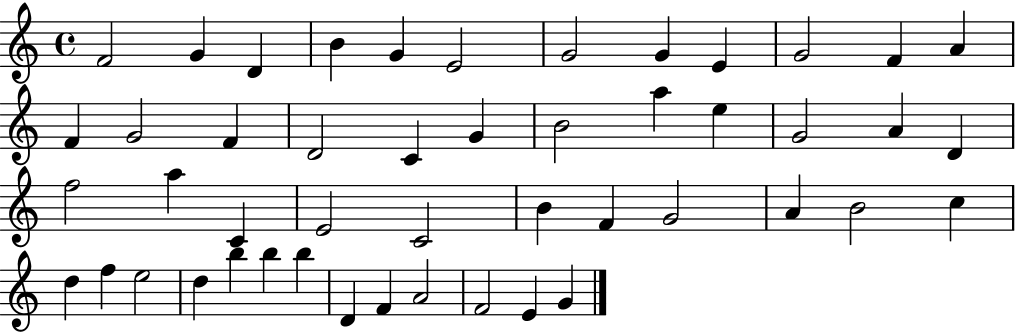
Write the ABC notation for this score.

X:1
T:
M:C
L:1/8
K:C
F4 G2 D2 | B2 G2 E4 | G4 G2 E2 | G4 F2 A2 |
F2 G4 F2 | D4 C2 G2 | B4 a2 e2 | G4 A2 D2 |
f4 a2 C2 | E4 C4 | B2 F2 G4 | A2 B4 c2 |
d2 f2 e4 | d2 b2 b2 b2 | D2 F2 A4 | F4 E2 G2 |]